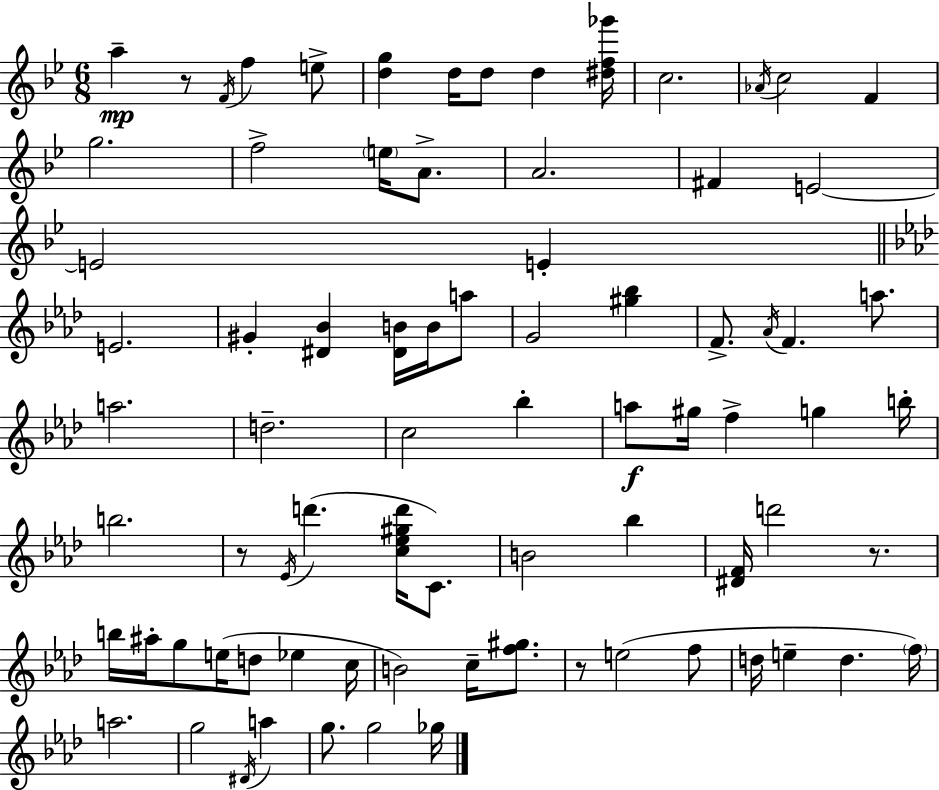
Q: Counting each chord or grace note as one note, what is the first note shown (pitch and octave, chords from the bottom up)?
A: A5